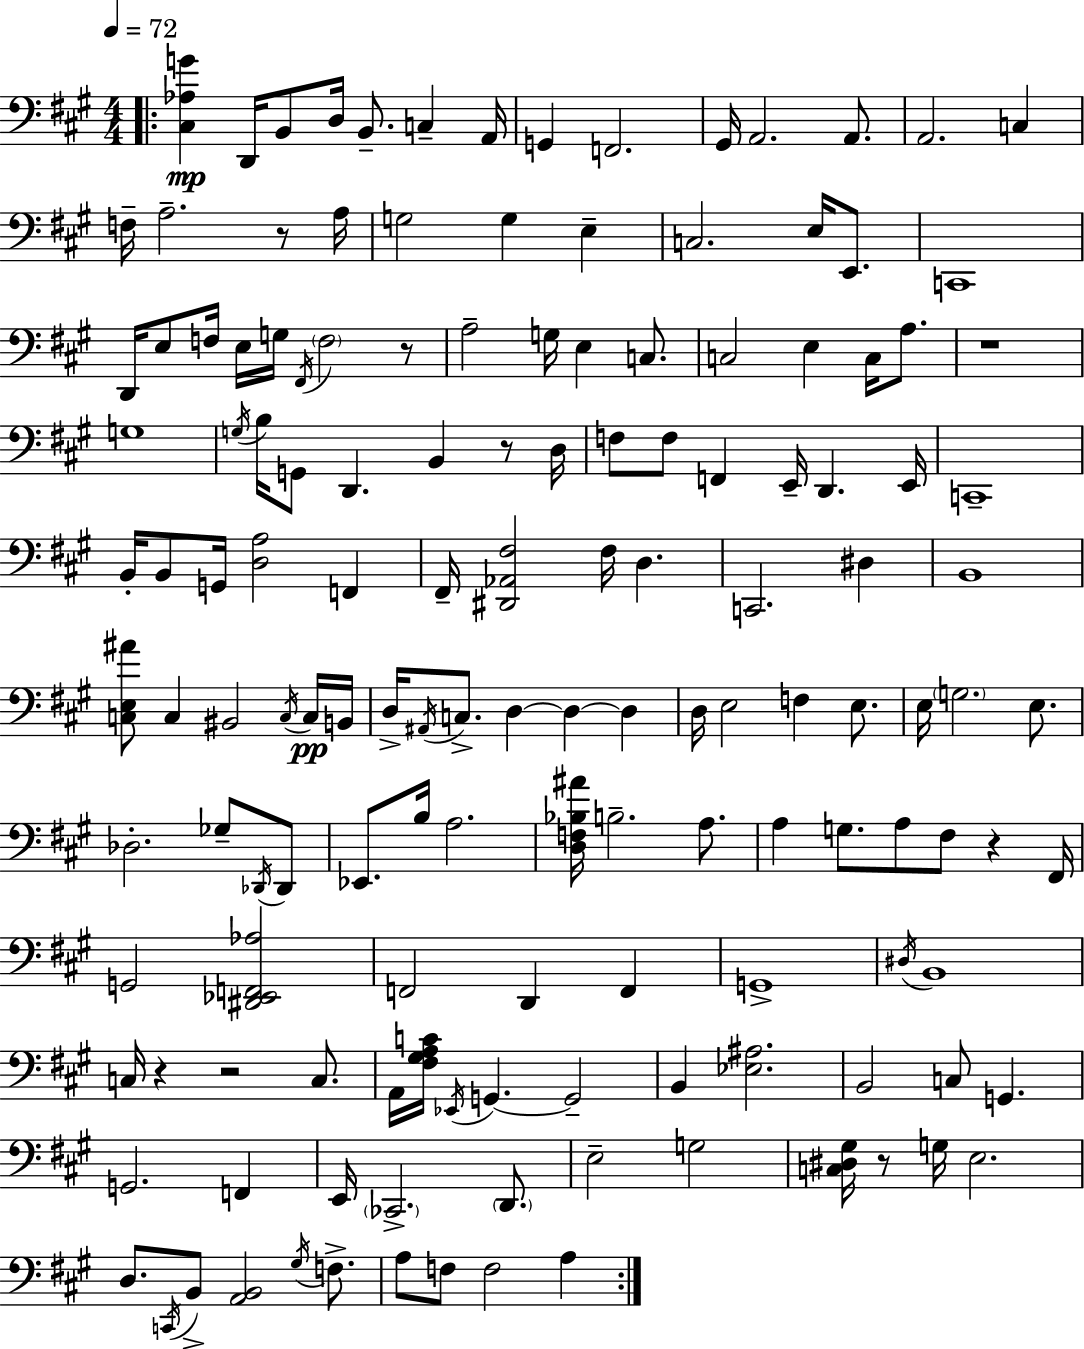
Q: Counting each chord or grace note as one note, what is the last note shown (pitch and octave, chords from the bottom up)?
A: A3